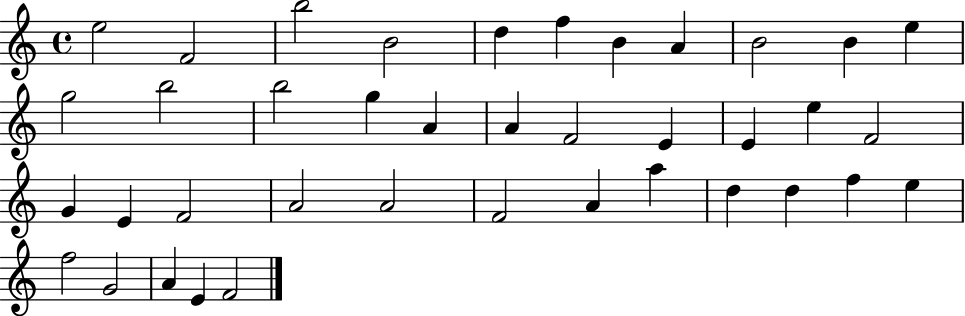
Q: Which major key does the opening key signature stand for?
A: C major